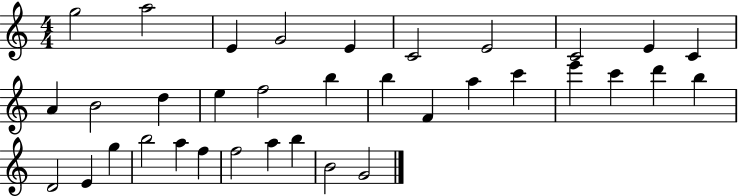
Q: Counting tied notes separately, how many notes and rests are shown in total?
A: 35